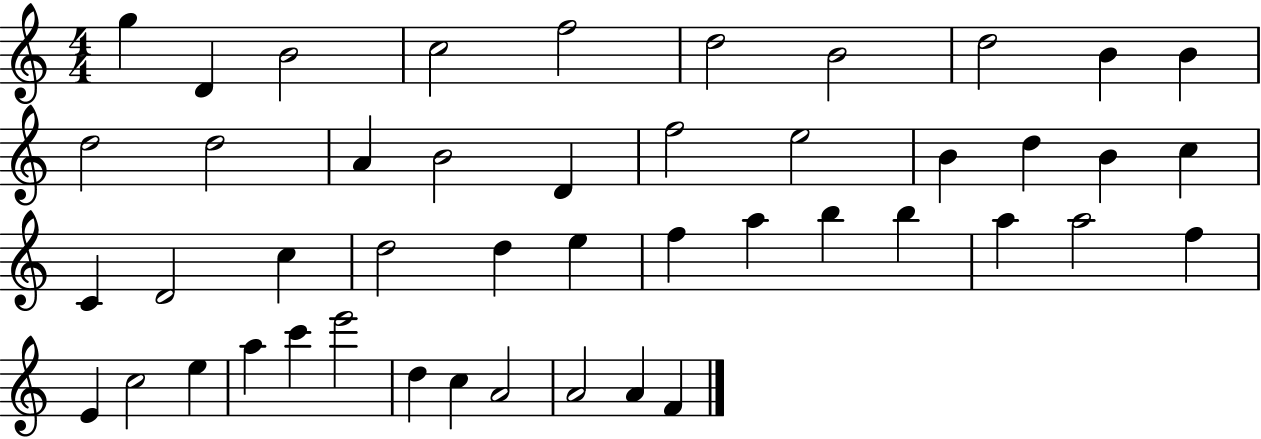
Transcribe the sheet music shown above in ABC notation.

X:1
T:
M:4/4
L:1/8
K:C
g2 D2 B4 | c4 f4 | d4 B4 | d4 B2 B2 |
d4 d4 | A2 B4 D2 | f4 e4 | B2 d2 B2 c2 |
C2 D4 c2 | d4 d2 e2 | f2 a2 b2 b2 | a2 a4 f2 |
E2 c4 e2 | a2 c'2 e'4 | d2 c2 A4 | A4 A2 F2 |]